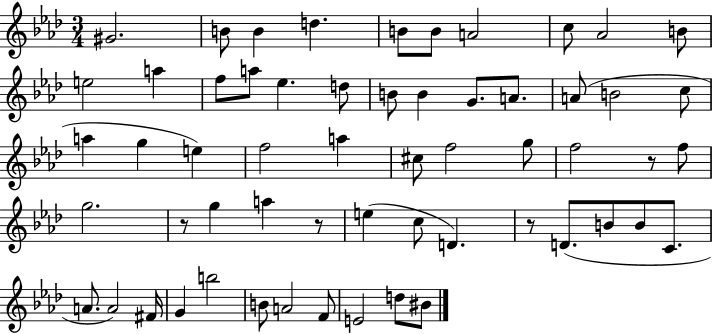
{
  \clef treble
  \numericTimeSignature
  \time 3/4
  \key aes \major
  gis'2. | b'8 b'4 d''4. | b'8 b'8 a'2 | c''8 aes'2 b'8 | \break e''2 a''4 | f''8 a''8 ees''4. d''8 | b'8 b'4 g'8. a'8. | a'8( b'2 c''8 | \break a''4 g''4 e''4) | f''2 a''4 | cis''8 f''2 g''8 | f''2 r8 f''8 | \break g''2. | r8 g''4 a''4 r8 | e''4( c''8 d'4.) | r8 d'8.( b'8 b'8 c'8. | \break a'8. a'2) fis'16 | g'4 b''2 | b'8 a'2 f'8 | e'2 d''8 bis'8 | \break \bar "|."
}